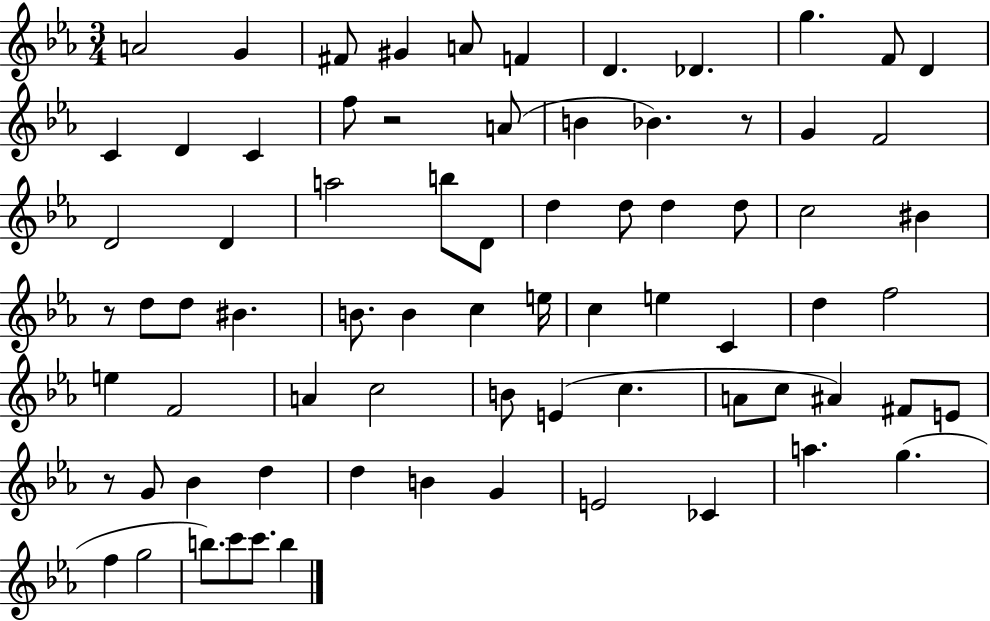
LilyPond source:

{
  \clef treble
  \numericTimeSignature
  \time 3/4
  \key ees \major
  a'2 g'4 | fis'8 gis'4 a'8 f'4 | d'4. des'4. | g''4. f'8 d'4 | \break c'4 d'4 c'4 | f''8 r2 a'8( | b'4 bes'4.) r8 | g'4 f'2 | \break d'2 d'4 | a''2 b''8 d'8 | d''4 d''8 d''4 d''8 | c''2 bis'4 | \break r8 d''8 d''8 bis'4. | b'8. b'4 c''4 e''16 | c''4 e''4 c'4 | d''4 f''2 | \break e''4 f'2 | a'4 c''2 | b'8 e'4( c''4. | a'8 c''8 ais'4) fis'8 e'8 | \break r8 g'8 bes'4 d''4 | d''4 b'4 g'4 | e'2 ces'4 | a''4. g''4.( | \break f''4 g''2 | b''8.) c'''8 c'''8. b''4 | \bar "|."
}